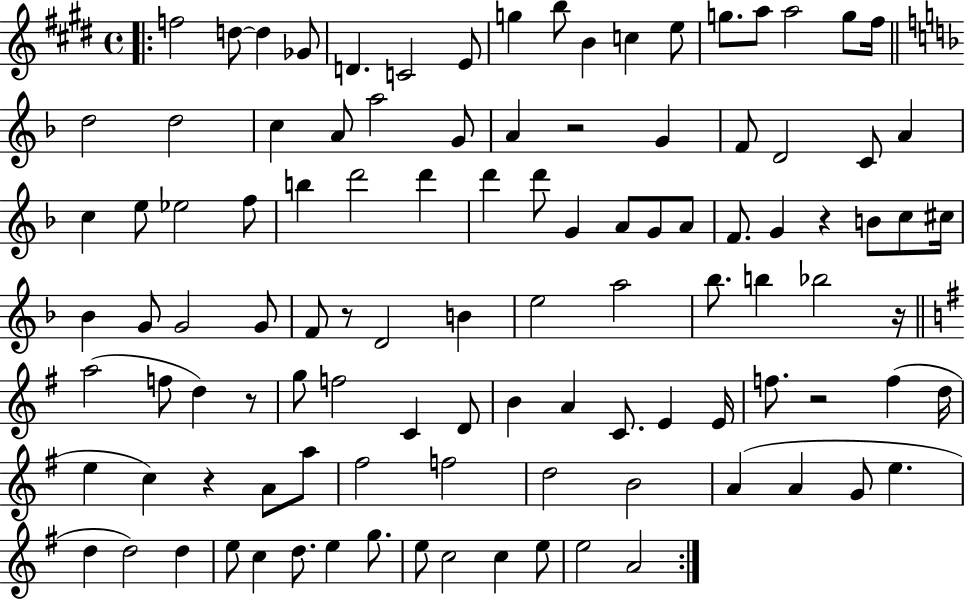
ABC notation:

X:1
T:
M:C
L:1/8
K:E
|: =f4 =d- =d2 _G | =D3 =C4 E | =g2 b B2 =c2 e | =g3/2 a a4 =g f/2 ||
K:Dm
d4 d4 | c2 A a4 G | A2 z4 G2 | F D4 C A2 |
c2 e _e4 f | =b2 d'4 d'2 | d'2 d' G2 A G A | F3/2 G2 z2 =B c ^c/2 |
B2 G G4 G | F z D4 =B2 | e4 a4 | b3/2 =b2 _b4 z/2 ||
K:Em
(a4 =f d2) z | g =f4 C2 D | B2 A2 C3/2 E2 E/2 | =f3/2 z4 (=f2 d/2 |
e2 c2) z2 A a | f4 =f4 | d4 B4 | (A2 A2 G e3 |
d2 d4) d2 | e c2 d3/2 e2 g3/2 | e c4 c2 e | e4 A4 :|